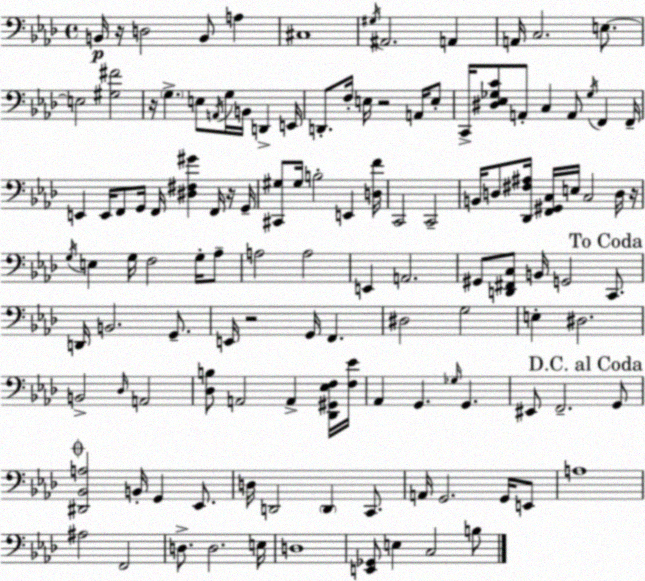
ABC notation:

X:1
T:
M:C
L:1/8
K:Ab clef=bass
!p!=B,,/2 z/2 =D,4 =B,, =A,2 | ^C,8 | {/^G,/2} ^A,,6 =A,,2 | =A,,/2 C,6 =E,3/2- |
=E,4 [^G,^F]4 | z/2 !accent!G,3 =E, {/=A,,/2} G,/2 =B,,/2 !accent!=D,,2 =E,,/2 | .=D,,3/2 .F,/2 =E,/2 z4 =A,,/2 .=E, | !accent!C,,/2 [^D,E,_G,C] .=A,, C,2 =A,, {/_G,/2} F,,2 !tenuto!F,,/2 |
=E,,2 =E,,/2 F,, G,,/2 F,,/2 [^D,^F,^G]2 =F,,/2 z/2 !tenuto!=G,,/2 | [^C,,^G,] ^G,/2 .=B,4 =E,,2 [=D,F]/2 | C,,4 !tenuto!C,,4 | =B,,/2 =D, [_D,,^F,^A,]/2 [=F,,^G,,C,]/2 =E,/2 C,4 =D,/2 z/2 |
{/G,/2} =E,2 G,/2 F,4 .G,/2 !tenuto!A, | =A,4 =A,4 | =E,,2 =A,,6 | ^G,, [=D,,^F,,C,] =B,,/2 =G,,4 C,,3/2 "^To Coda"|
=D,,/2 =B,,6 !tenuto!G,,3/2 | =E,,/2 z4 G,,/2 F,,3 | ^D,4 G,4 | .=E,2 ^D,6 |
!accent!=B,,4 {D,/2} =A,,4 | [D,=B,] =A,,4 !accent!=A,,2 [D,,^G,,E,F,]/2 [F,E]/2 | A,,2 G,,3 {_G,/2} =G,,3 | ^E,, !tenuto!F,,6 G,, "^D.C. al Coda"|
!coda![^D,,B,,=A,]4 .=B,,/2 G,,2 E,,3/2 | =D,/2 =D,,4 =D,,2 C,,3/2 | =A,,/2 G,,6 G,,/2 =E,, | =A,8 |
^A,4 F,,4 | !accent!=D,3/2 =D,6 =E,/2 | =D,8 | [=E,,_G,,] =E,2 C,4 =B, |]